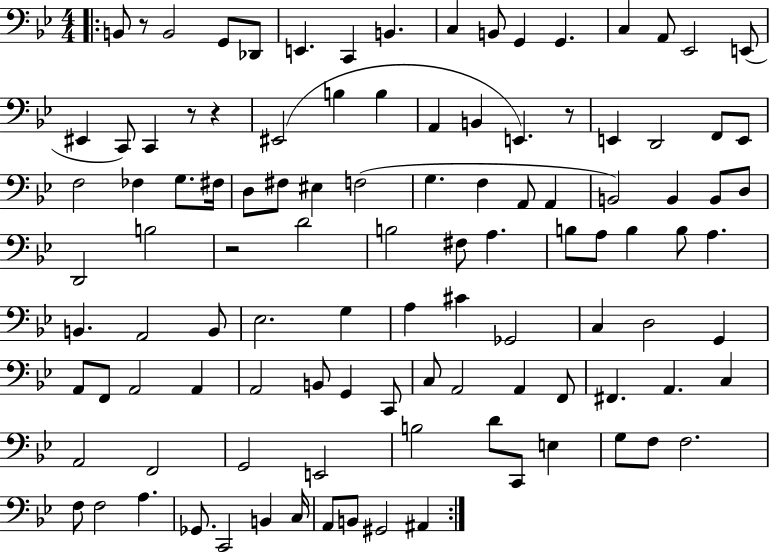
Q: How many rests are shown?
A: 5